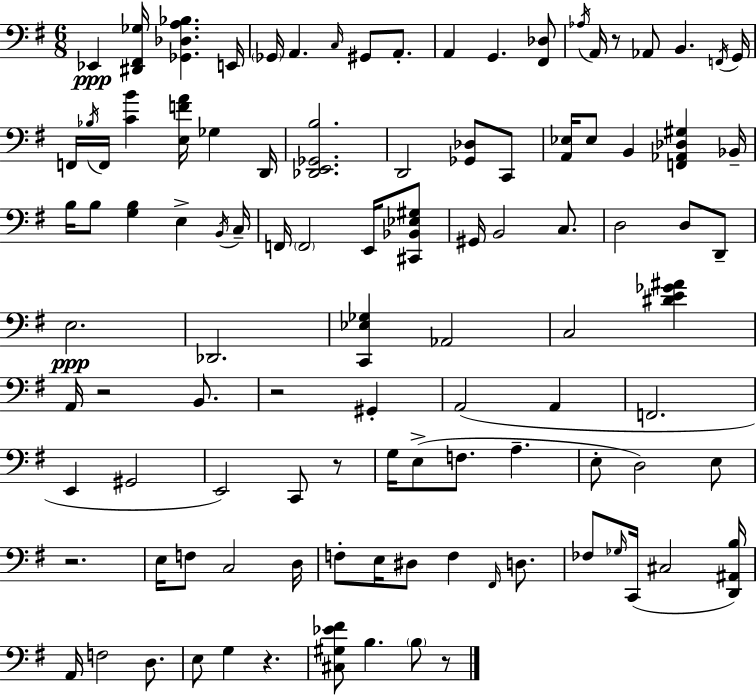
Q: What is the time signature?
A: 6/8